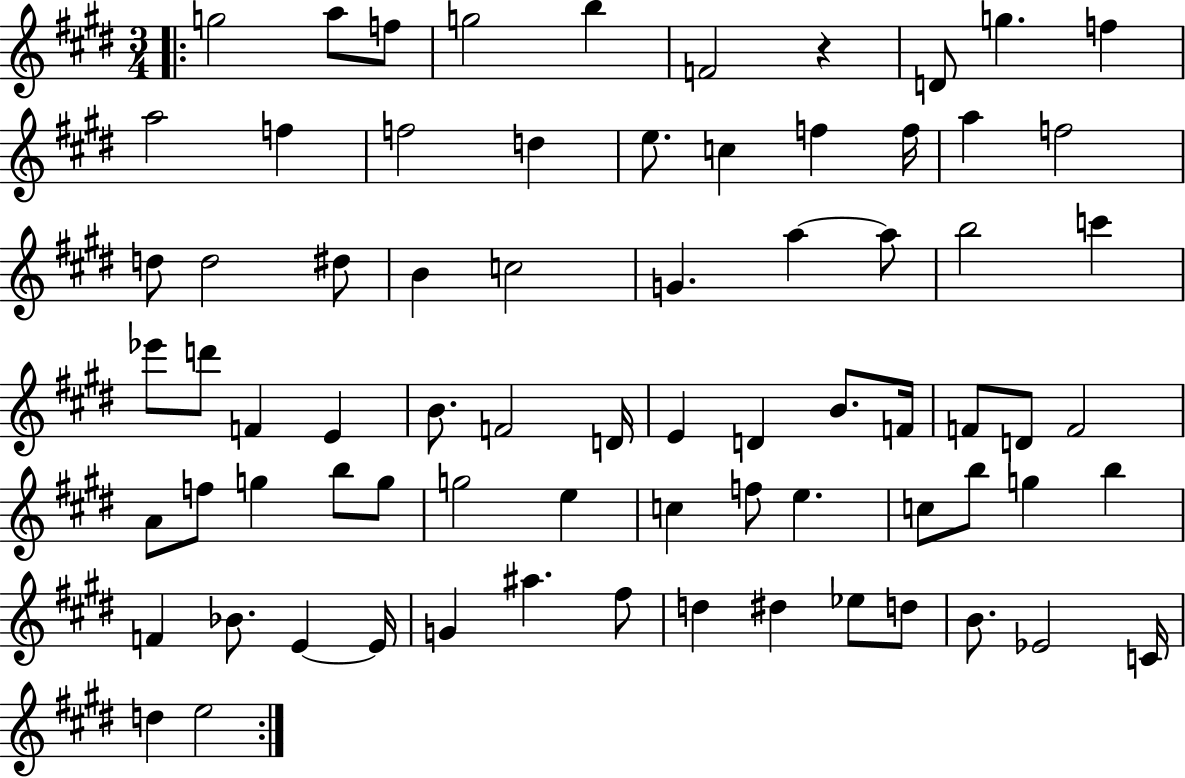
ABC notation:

X:1
T:
M:3/4
L:1/8
K:E
|: =g4 a =f | =g4 b2 | =F4 z2 | =D =g3 =f2 |
a4 =f2 | =f4 =d2 | e3/2 =c2 =f2 =f/2 | a2 =f4 |
=d =d4 ^d | B2 =c4 | =G3 a2- a | b4 =c'2 |
_e' =d' =F2 =E2 | B3/2 =F4 =D/2 | E2 =D2 B3/2 =F/2 | =F =D =F4 |
A =f =g2 b =g | =g4 e2 | =c2 =f e3 | =c b =g2 b2 |
=F2 _B3/2 E2- E/2 | =G2 ^a3 f | =d2 ^d2 _e =d | B3/2 _E4 =C/2 |
=d2 e4 :|